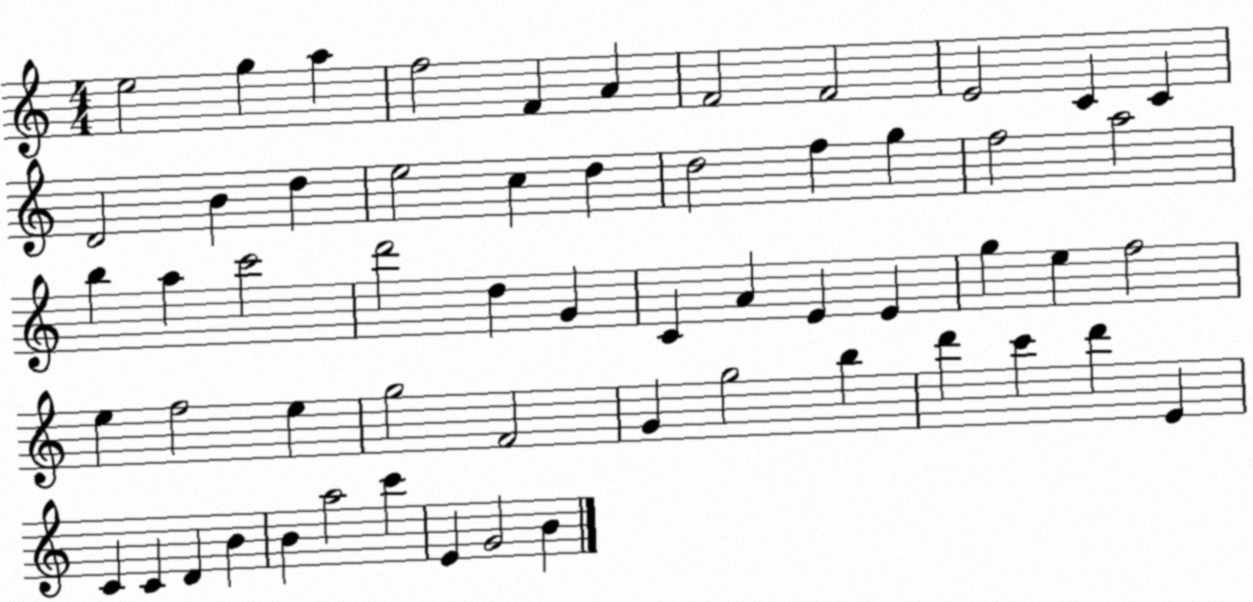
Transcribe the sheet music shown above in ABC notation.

X:1
T:
M:4/4
L:1/8
K:C
e4 g2 a2 | f4 F2 A2 | F4 F4 | E4 C2 C2 |
D4 B2 d2 | e4 c2 d2 | d4 f2 g2 | f4 a4 |
b2 a2 c'4 | d'4 d2 G2 | C2 A2 E2 E2 | g2 e2 f4 |
e2 f4 e2 | g4 F4 | G2 g4 b2 | d'2 c'2 d'2 E2 |
C2 C2 D2 B2 | B2 a4 c'2 | E2 G4 B2 |]